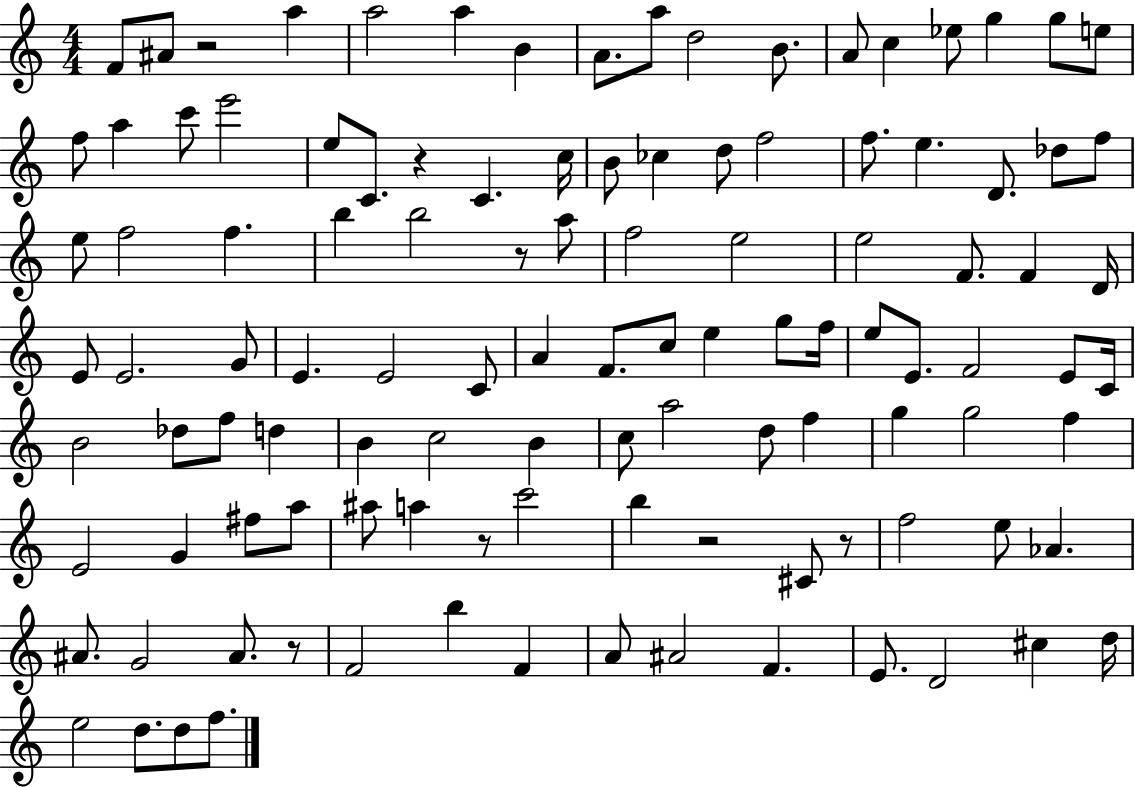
X:1
T:
M:4/4
L:1/8
K:C
F ^A z4 =a2 | a4 a2 B2 | A3/2 a d4 B3/2 | A c2 _e g2 g =e |
f a2 c' e'4 | e C3/2 z2 C3 c/2 | B _c2 d f4 | f3/2 e3 D3/2 _d f |
e f4 f3 | b2 b4 z a | f4 e4 | e4 F3/2 F2 D/2 |
E E6 G | E3 E4 C | A2 F3/2 c e2 g f/2 | e E3/2 F4 E C/2 |
B4 _d f =d2 | B2 c4 B2 | c a4 d f2 | g2 g4 f2 |
E4 G2 ^f a | ^a =a2 z c'4 | b2 z4 ^C z | f4 e _A3 |
^A3/2 G4 ^A3/2 z | F4 b2 F2 | A ^A4 F3 | E3/2 D4 ^c2 d/2 |
e4 d3/2 d f3/2 |]